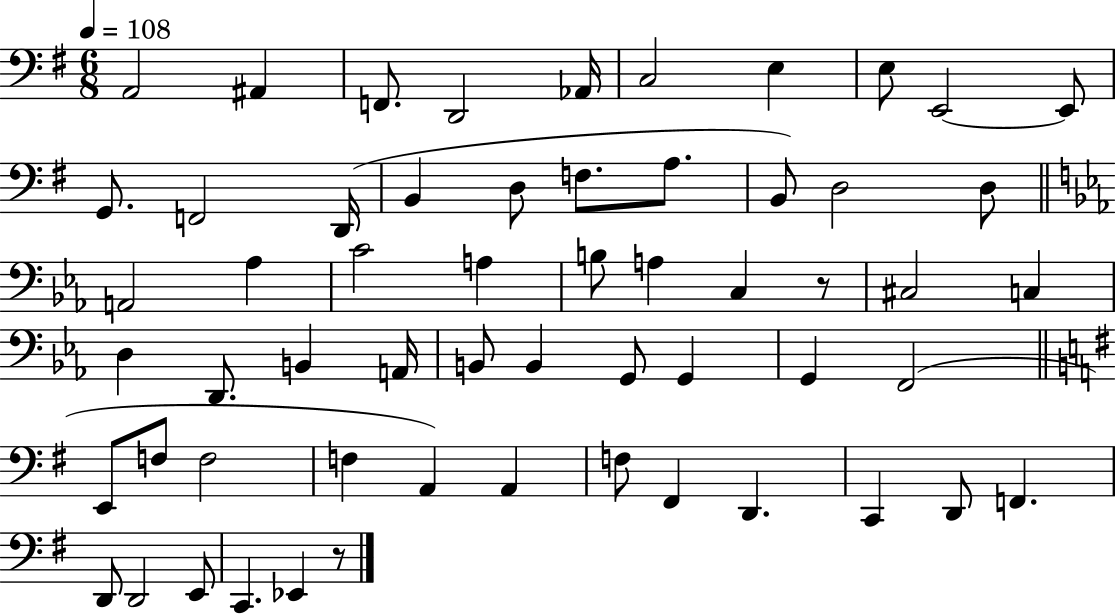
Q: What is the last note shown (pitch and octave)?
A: Eb2